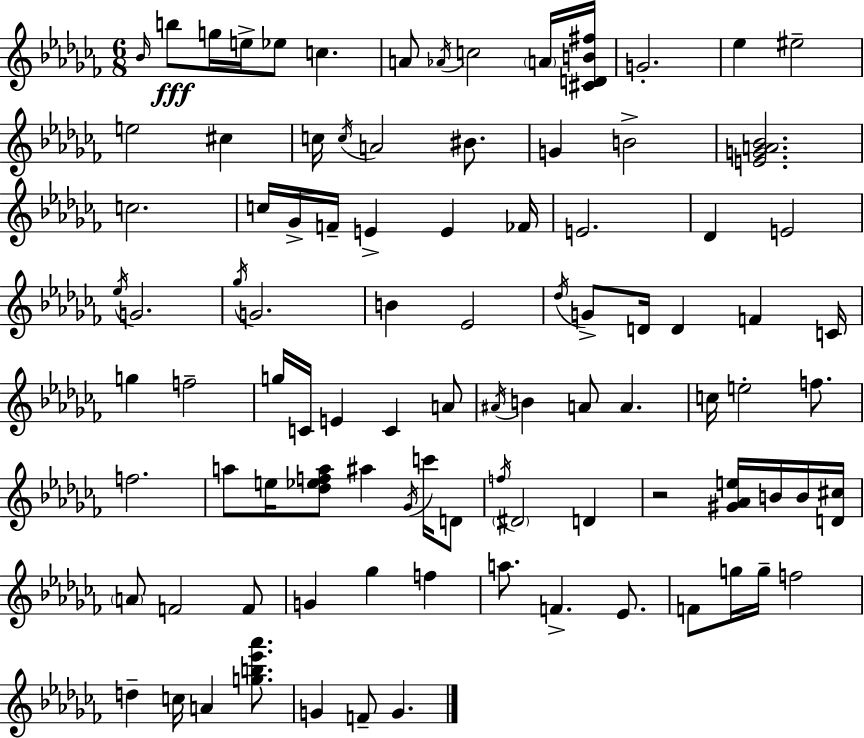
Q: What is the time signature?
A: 6/8